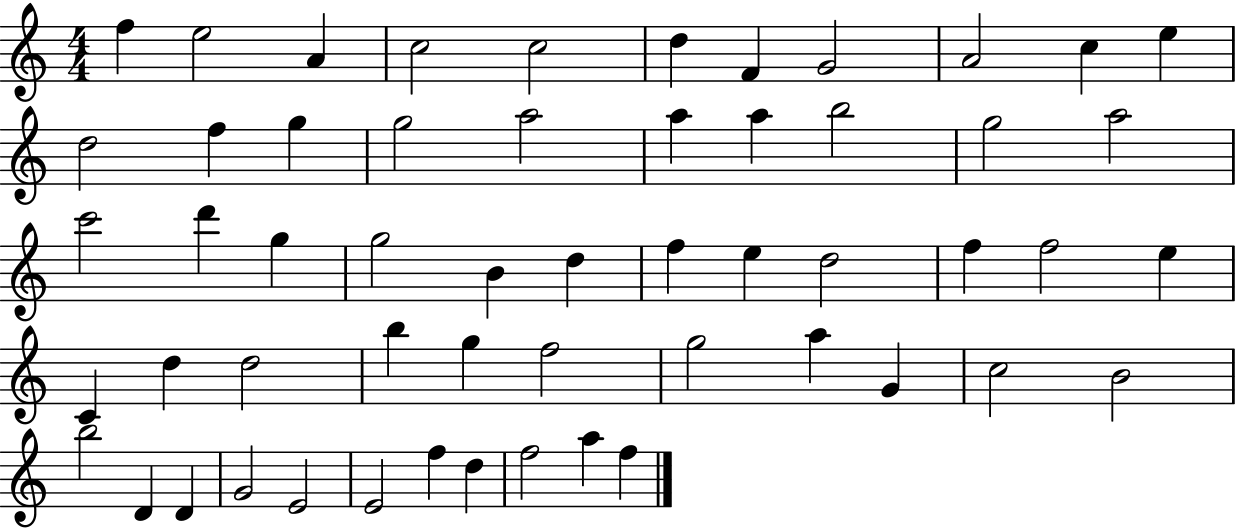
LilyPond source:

{
  \clef treble
  \numericTimeSignature
  \time 4/4
  \key c \major
  f''4 e''2 a'4 | c''2 c''2 | d''4 f'4 g'2 | a'2 c''4 e''4 | \break d''2 f''4 g''4 | g''2 a''2 | a''4 a''4 b''2 | g''2 a''2 | \break c'''2 d'''4 g''4 | g''2 b'4 d''4 | f''4 e''4 d''2 | f''4 f''2 e''4 | \break c'4 d''4 d''2 | b''4 g''4 f''2 | g''2 a''4 g'4 | c''2 b'2 | \break b''2 d'4 d'4 | g'2 e'2 | e'2 f''4 d''4 | f''2 a''4 f''4 | \break \bar "|."
}